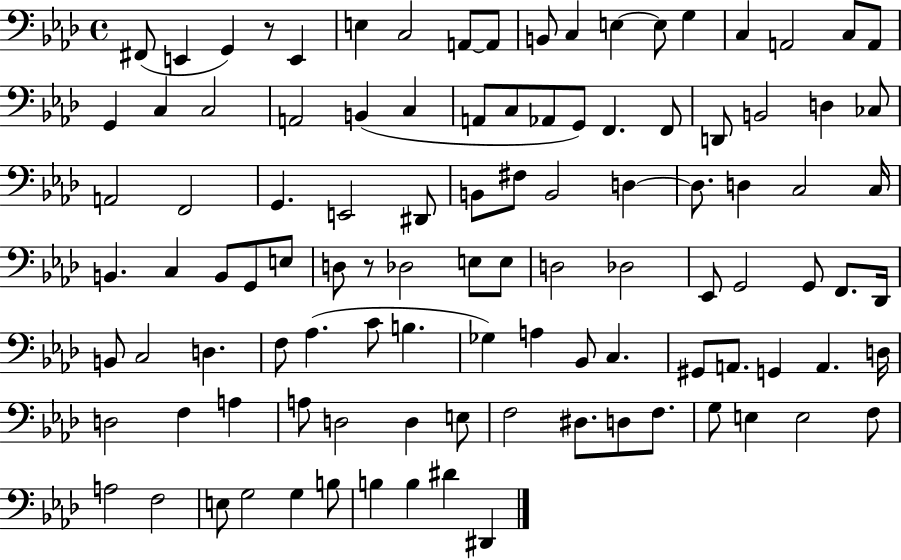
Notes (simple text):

F#2/e E2/q G2/q R/e E2/q E3/q C3/h A2/e A2/e B2/e C3/q E3/q E3/e G3/q C3/q A2/h C3/e A2/e G2/q C3/q C3/h A2/h B2/q C3/q A2/e C3/e Ab2/e G2/e F2/q. F2/e D2/e B2/h D3/q Cb3/e A2/h F2/h G2/q. E2/h D#2/e B2/e F#3/e B2/h D3/q D3/e. D3/q C3/h C3/s B2/q. C3/q B2/e G2/e E3/e D3/e R/e Db3/h E3/e E3/e D3/h Db3/h Eb2/e G2/h G2/e F2/e. Db2/s B2/e C3/h D3/q. F3/e Ab3/q. C4/e B3/q. Gb3/q A3/q Bb2/e C3/q. G#2/e A2/e. G2/q A2/q. D3/s D3/h F3/q A3/q A3/e D3/h D3/q E3/e F3/h D#3/e. D3/e F3/e. G3/e E3/q E3/h F3/e A3/h F3/h E3/e G3/h G3/q B3/e B3/q B3/q D#4/q D#2/q